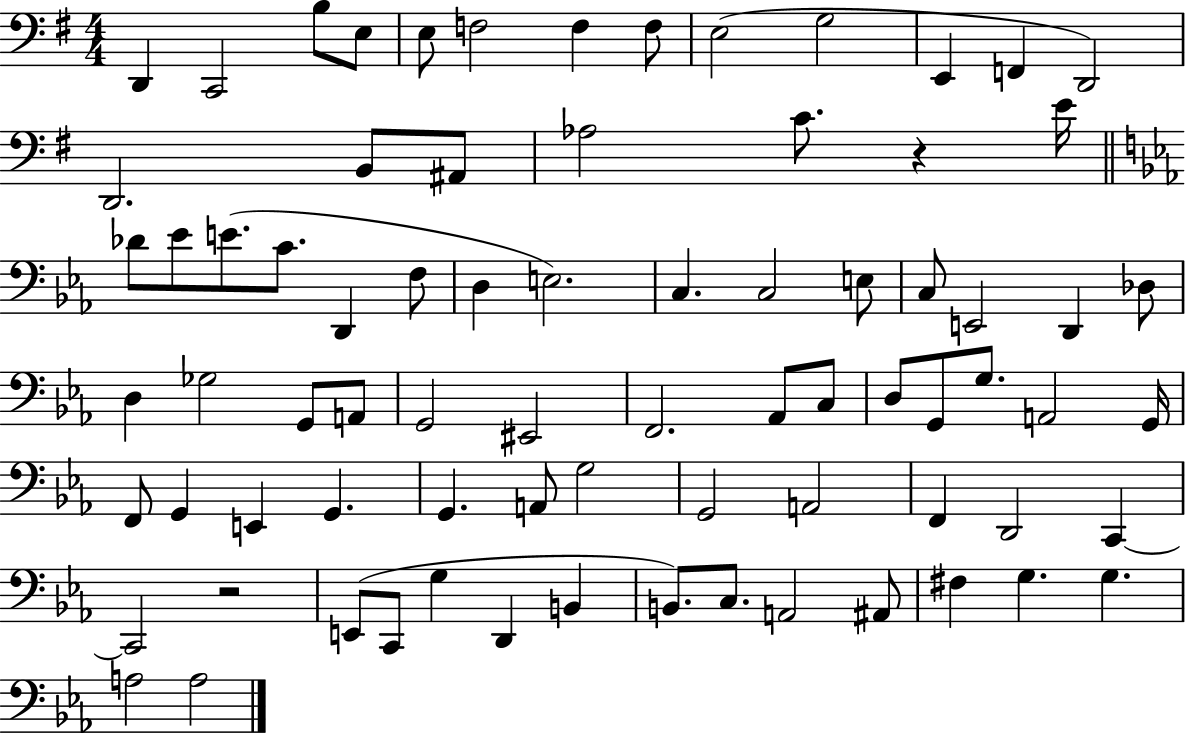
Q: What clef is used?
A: bass